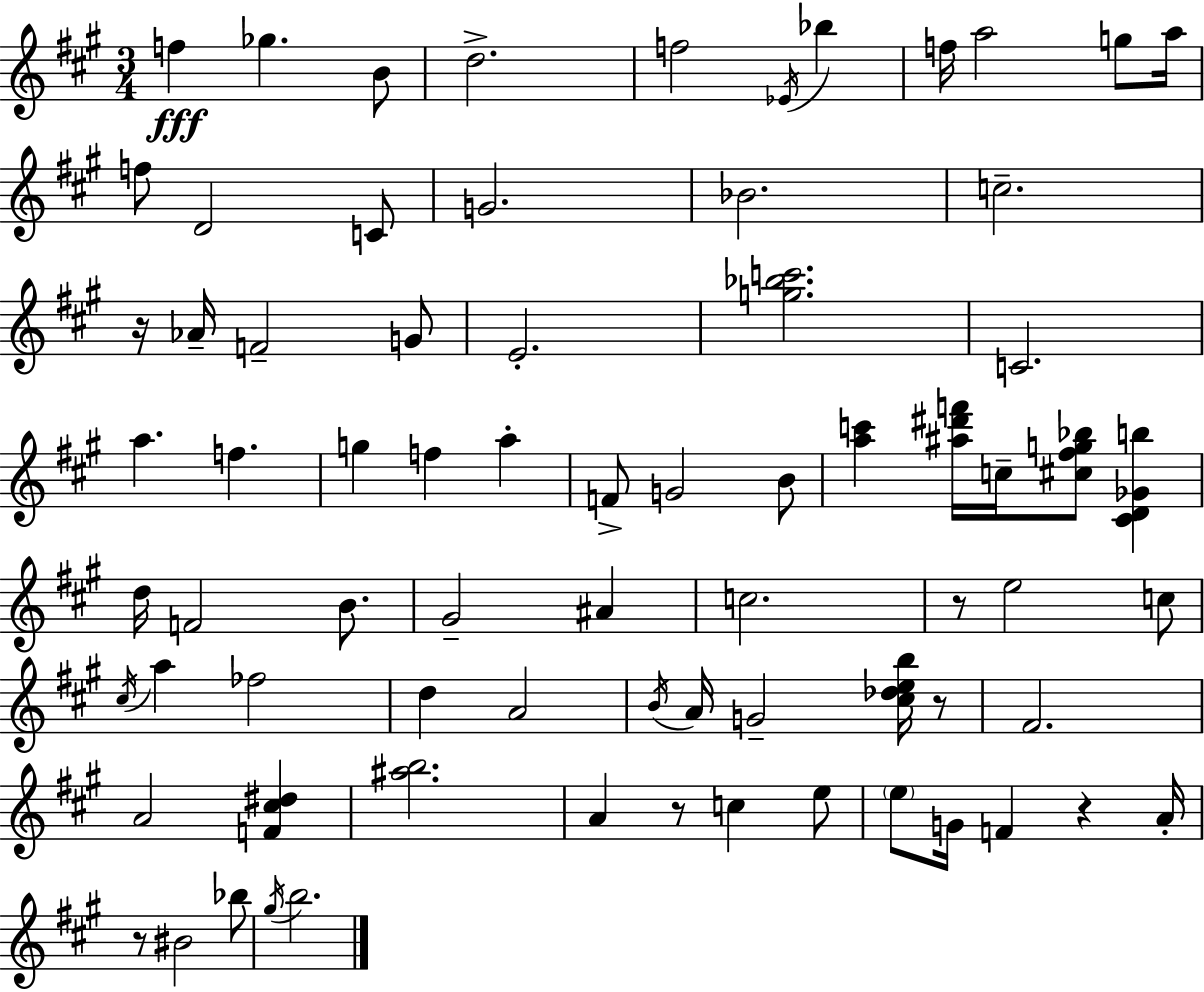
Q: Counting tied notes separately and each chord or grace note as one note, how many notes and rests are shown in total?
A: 74